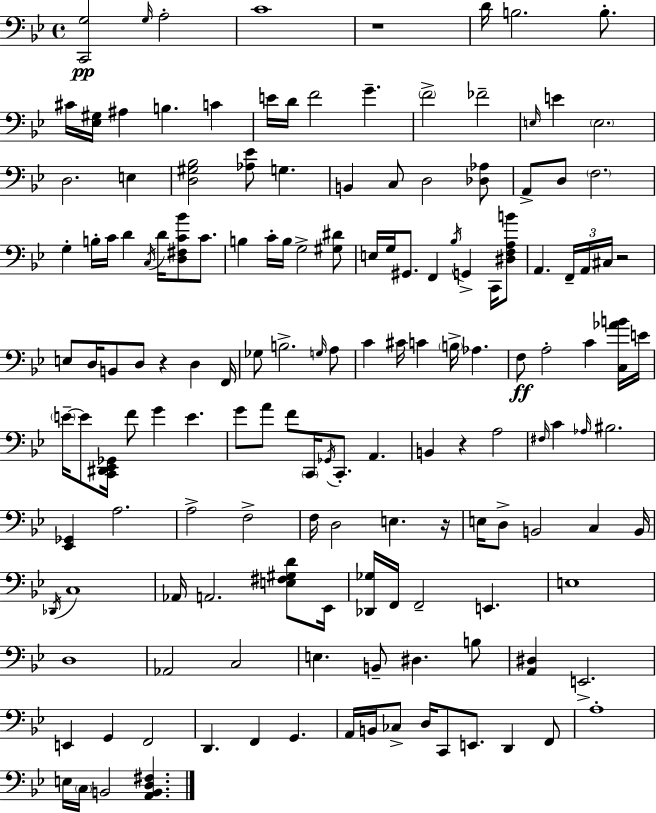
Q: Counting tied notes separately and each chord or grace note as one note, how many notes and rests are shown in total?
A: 153